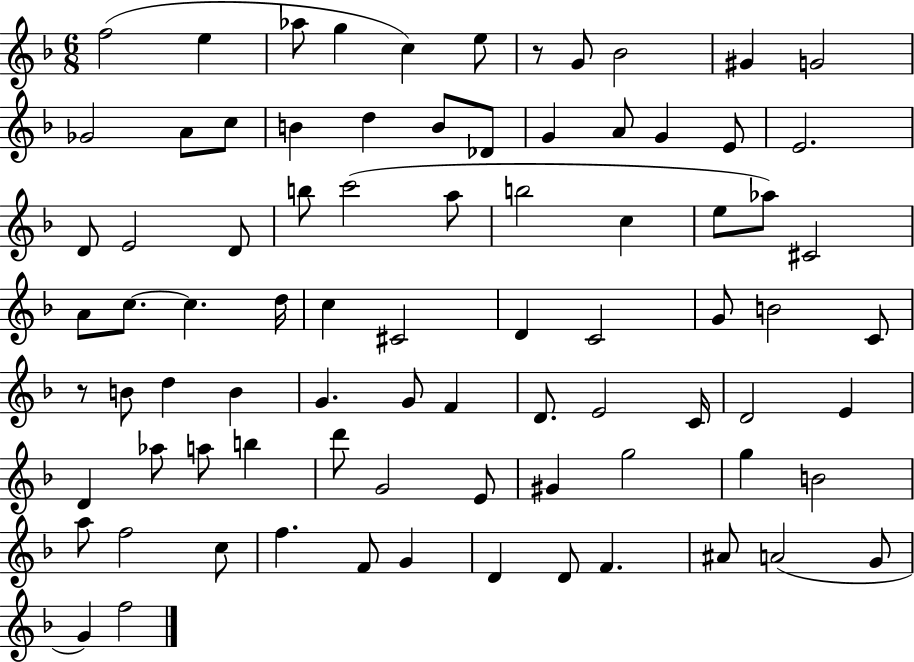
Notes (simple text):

F5/h E5/q Ab5/e G5/q C5/q E5/e R/e G4/e Bb4/h G#4/q G4/h Gb4/h A4/e C5/e B4/q D5/q B4/e Db4/e G4/q A4/e G4/q E4/e E4/h. D4/e E4/h D4/e B5/e C6/h A5/e B5/h C5/q E5/e Ab5/e C#4/h A4/e C5/e. C5/q. D5/s C5/q C#4/h D4/q C4/h G4/e B4/h C4/e R/e B4/e D5/q B4/q G4/q. G4/e F4/q D4/e. E4/h C4/s D4/h E4/q D4/q Ab5/e A5/e B5/q D6/e G4/h E4/e G#4/q G5/h G5/q B4/h A5/e F5/h C5/e F5/q. F4/e G4/q D4/q D4/e F4/q. A#4/e A4/h G4/e G4/q F5/h